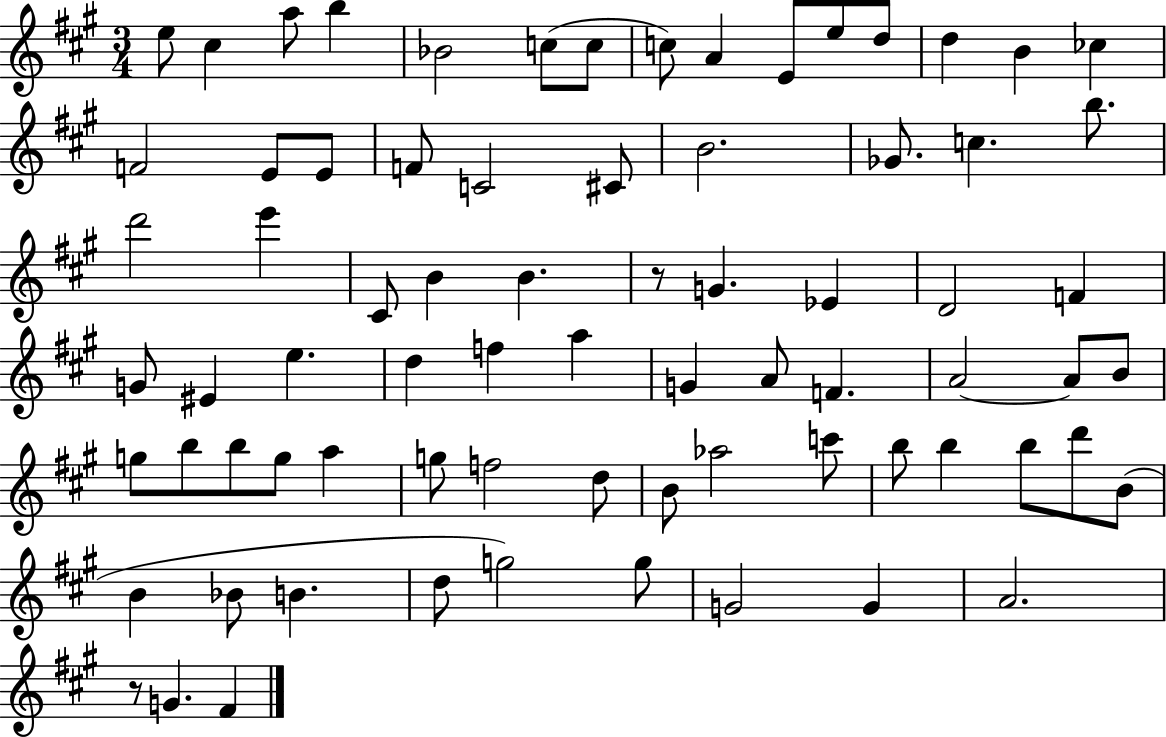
E5/e C#5/q A5/e B5/q Bb4/h C5/e C5/e C5/e A4/q E4/e E5/e D5/e D5/q B4/q Cb5/q F4/h E4/e E4/e F4/e C4/h C#4/e B4/h. Gb4/e. C5/q. B5/e. D6/h E6/q C#4/e B4/q B4/q. R/e G4/q. Eb4/q D4/h F4/q G4/e E#4/q E5/q. D5/q F5/q A5/q G4/q A4/e F4/q. A4/h A4/e B4/e G5/e B5/e B5/e G5/e A5/q G5/e F5/h D5/e B4/e Ab5/h C6/e B5/e B5/q B5/e D6/e B4/e B4/q Bb4/e B4/q. D5/e G5/h G5/e G4/h G4/q A4/h. R/e G4/q. F#4/q